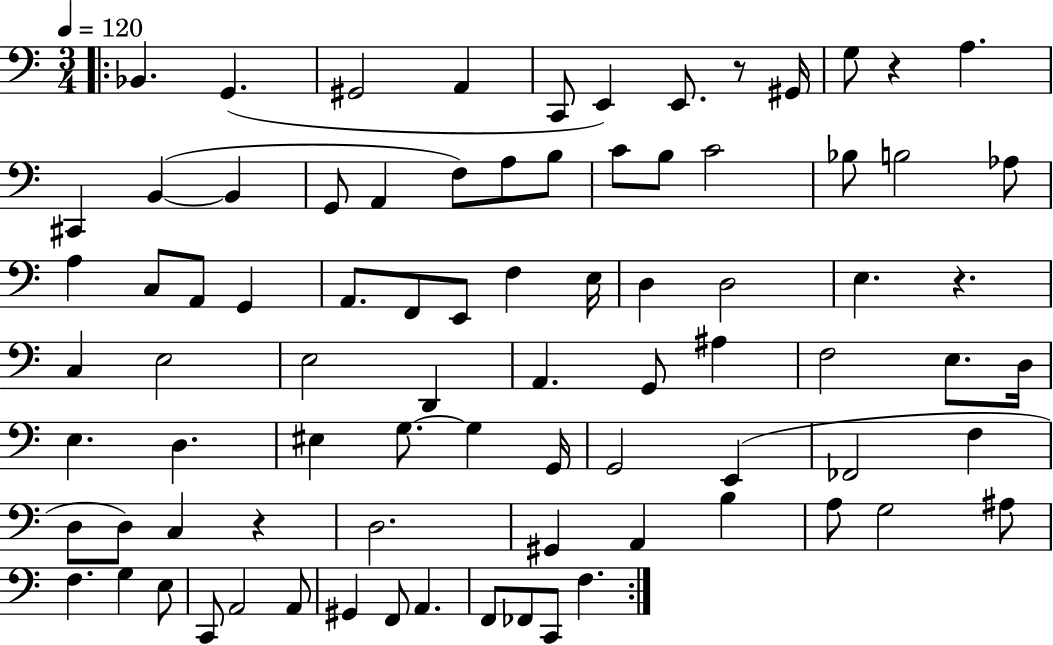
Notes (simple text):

Bb2/q. G2/q. G#2/h A2/q C2/e E2/q E2/e. R/e G#2/s G3/e R/q A3/q. C#2/q B2/q B2/q G2/e A2/q F3/e A3/e B3/e C4/e B3/e C4/h Bb3/e B3/h Ab3/e A3/q C3/e A2/e G2/q A2/e. F2/e E2/e F3/q E3/s D3/q D3/h E3/q. R/q. C3/q E3/h E3/h D2/q A2/q. G2/e A#3/q F3/h E3/e. D3/s E3/q. D3/q. E#3/q G3/e. G3/q G2/s G2/h E2/q Fb2/h F3/q D3/e D3/e C3/q R/q D3/h. G#2/q A2/q B3/q A3/e G3/h A#3/e F3/q. G3/q E3/e C2/e A2/h A2/e G#2/q F2/e A2/q. F2/e Fb2/e C2/e F3/q.